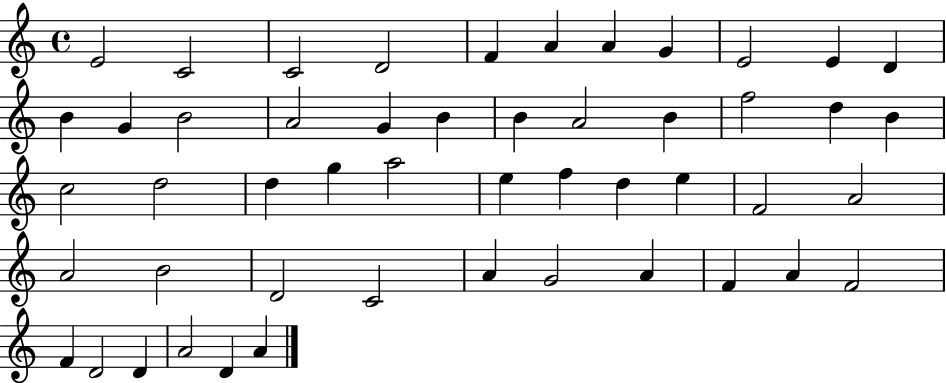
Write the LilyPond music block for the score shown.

{
  \clef treble
  \time 4/4
  \defaultTimeSignature
  \key c \major
  e'2 c'2 | c'2 d'2 | f'4 a'4 a'4 g'4 | e'2 e'4 d'4 | \break b'4 g'4 b'2 | a'2 g'4 b'4 | b'4 a'2 b'4 | f''2 d''4 b'4 | \break c''2 d''2 | d''4 g''4 a''2 | e''4 f''4 d''4 e''4 | f'2 a'2 | \break a'2 b'2 | d'2 c'2 | a'4 g'2 a'4 | f'4 a'4 f'2 | \break f'4 d'2 d'4 | a'2 d'4 a'4 | \bar "|."
}